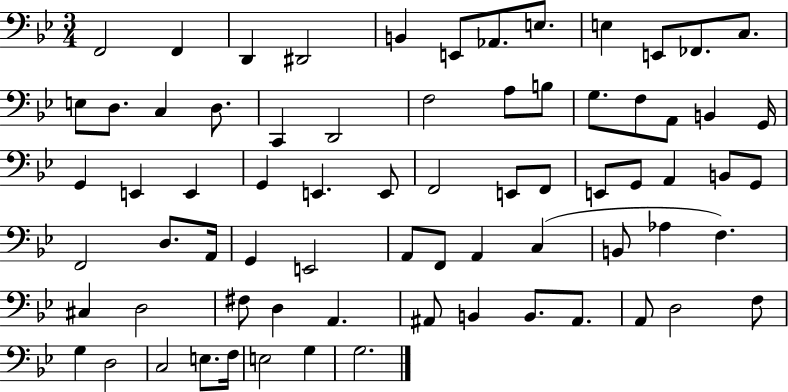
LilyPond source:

{
  \clef bass
  \numericTimeSignature
  \time 3/4
  \key bes \major
  f,2 f,4 | d,4 dis,2 | b,4 e,8 aes,8. e8. | e4 e,8 fes,8. c8. | \break e8 d8. c4 d8. | c,4 d,2 | f2 a8 b8 | g8. f8 a,8 b,4 g,16 | \break g,4 e,4 e,4 | g,4 e,4. e,8 | f,2 e,8 f,8 | e,8 g,8 a,4 b,8 g,8 | \break f,2 d8. a,16 | g,4 e,2 | a,8 f,8 a,4 c4( | b,8 aes4 f4.) | \break cis4 d2 | fis8 d4 a,4. | ais,8 b,4 b,8. ais,8. | a,8 d2 f8 | \break g4 d2 | c2 e8. f16 | e2 g4 | g2. | \break \bar "|."
}